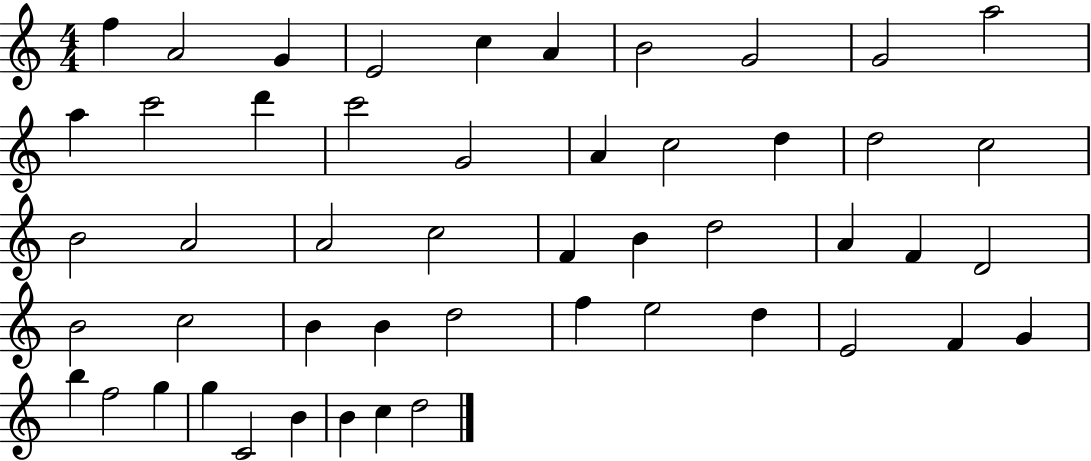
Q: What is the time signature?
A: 4/4